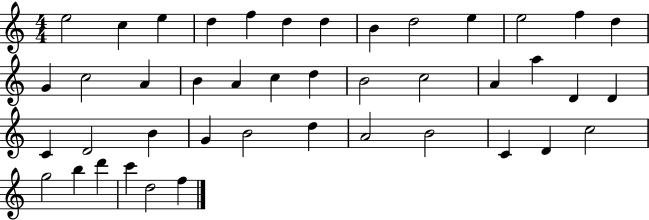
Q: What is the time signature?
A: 4/4